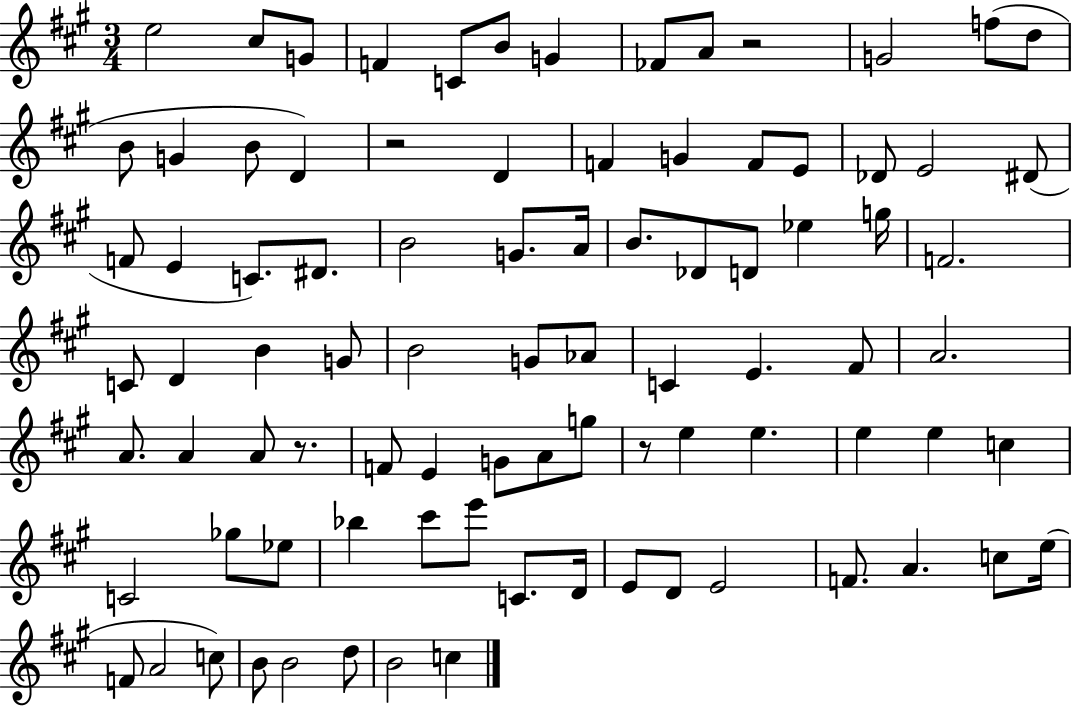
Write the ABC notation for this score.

X:1
T:
M:3/4
L:1/8
K:A
e4 c =G | =F2 =C B =G2 | _F A z4 | =G4 (=f d |
B =G2 B D2) | z4 D2 | =F2 =G2 =F E | _D E4 (^D |
=F E2 =C3/2) ^D3/2 | B4 =G3/2 A/2 | B3/2 _D =D _e2 =g/2 | =F6 |
=C D2 B2 =G | B4 =G _A | =C2 E3 F | A6 |
A3/2 A2 A z3/2 | =F E2 =G A =g | z e2 e3 | e2 e2 =c2 |
=C4 _g _e | _b2 c' e' =C3/2 D/2 | E D E4 | =F3/2 A3 =c (e/2 |
=F A4 =c) | B B4 d | B4 =c2 |]